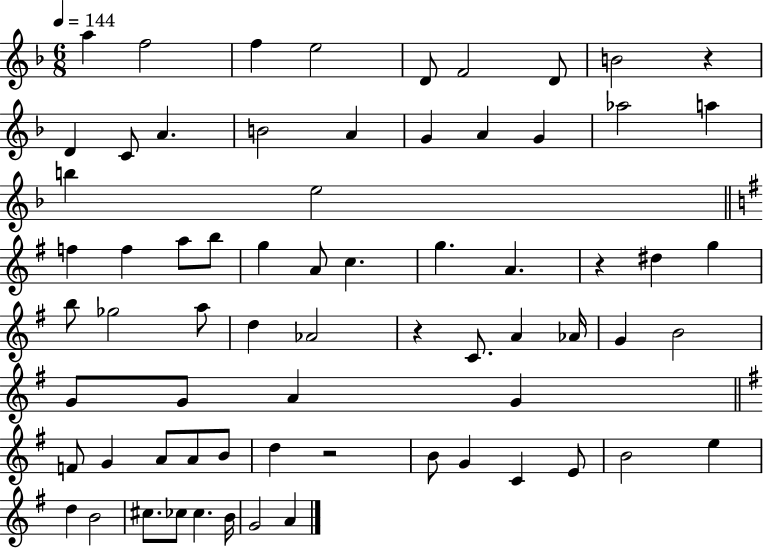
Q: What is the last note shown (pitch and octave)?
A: A4